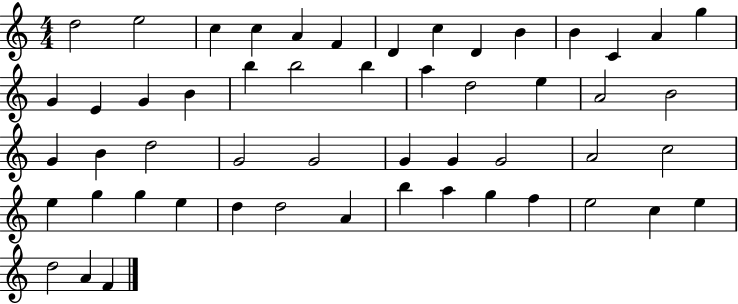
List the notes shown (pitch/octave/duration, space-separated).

D5/h E5/h C5/q C5/q A4/q F4/q D4/q C5/q D4/q B4/q B4/q C4/q A4/q G5/q G4/q E4/q G4/q B4/q B5/q B5/h B5/q A5/q D5/h E5/q A4/h B4/h G4/q B4/q D5/h G4/h G4/h G4/q G4/q G4/h A4/h C5/h E5/q G5/q G5/q E5/q D5/q D5/h A4/q B5/q A5/q G5/q F5/q E5/h C5/q E5/q D5/h A4/q F4/q